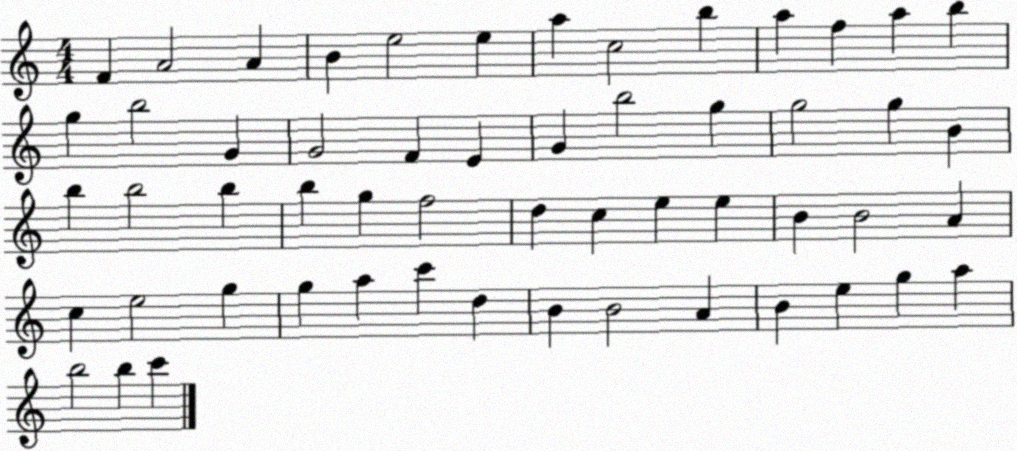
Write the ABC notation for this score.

X:1
T:
M:4/4
L:1/8
K:C
F2 A4 A2 | B2 e4 e2 | a2 c4 b2 | a2 f2 a2 b2 |
g2 b4 G2 | G4 F2 E2 | G2 b4 g2 | g4 g2 B2 |
b2 b4 b2 | b2 g2 f4 | d2 c2 e2 e2 | B2 B4 A2 |
c2 e4 g2 | g2 a2 c'2 d2 | B2 B4 A2 | B2 e2 g2 a2 |
b4 b2 c'2 |]